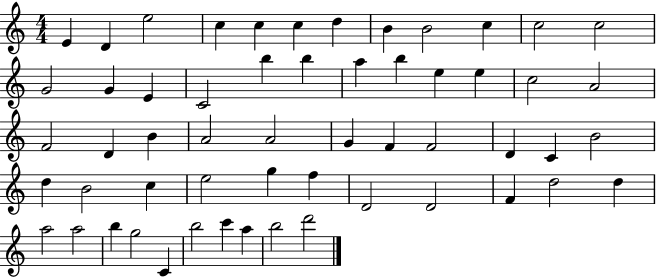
{
  \clef treble
  \numericTimeSignature
  \time 4/4
  \key c \major
  e'4 d'4 e''2 | c''4 c''4 c''4 d''4 | b'4 b'2 c''4 | c''2 c''2 | \break g'2 g'4 e'4 | c'2 b''4 b''4 | a''4 b''4 e''4 e''4 | c''2 a'2 | \break f'2 d'4 b'4 | a'2 a'2 | g'4 f'4 f'2 | d'4 c'4 b'2 | \break d''4 b'2 c''4 | e''2 g''4 f''4 | d'2 d'2 | f'4 d''2 d''4 | \break a''2 a''2 | b''4 g''2 c'4 | b''2 c'''4 a''4 | b''2 d'''2 | \break \bar "|."
}